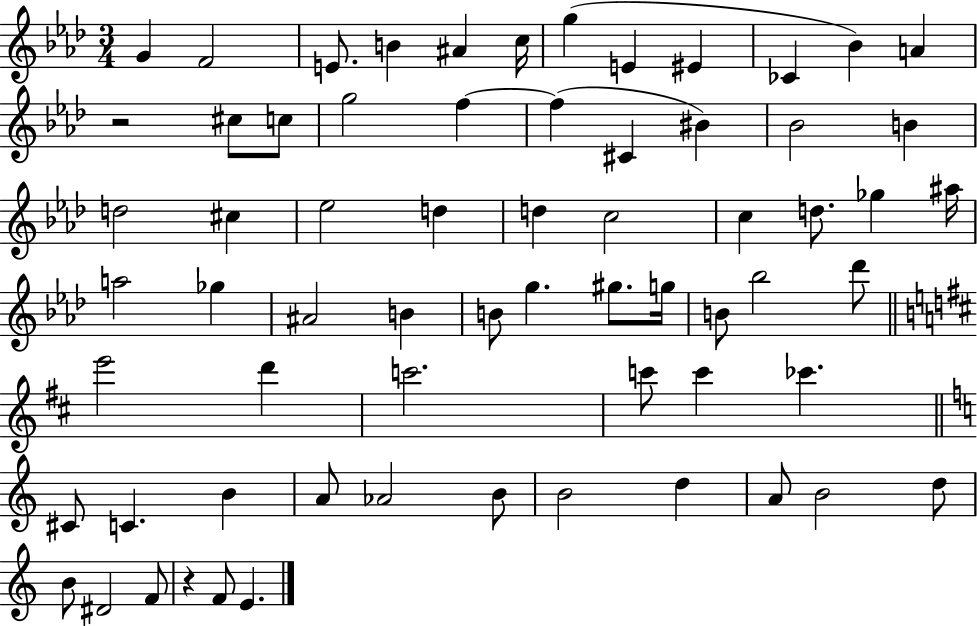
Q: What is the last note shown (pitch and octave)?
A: E4